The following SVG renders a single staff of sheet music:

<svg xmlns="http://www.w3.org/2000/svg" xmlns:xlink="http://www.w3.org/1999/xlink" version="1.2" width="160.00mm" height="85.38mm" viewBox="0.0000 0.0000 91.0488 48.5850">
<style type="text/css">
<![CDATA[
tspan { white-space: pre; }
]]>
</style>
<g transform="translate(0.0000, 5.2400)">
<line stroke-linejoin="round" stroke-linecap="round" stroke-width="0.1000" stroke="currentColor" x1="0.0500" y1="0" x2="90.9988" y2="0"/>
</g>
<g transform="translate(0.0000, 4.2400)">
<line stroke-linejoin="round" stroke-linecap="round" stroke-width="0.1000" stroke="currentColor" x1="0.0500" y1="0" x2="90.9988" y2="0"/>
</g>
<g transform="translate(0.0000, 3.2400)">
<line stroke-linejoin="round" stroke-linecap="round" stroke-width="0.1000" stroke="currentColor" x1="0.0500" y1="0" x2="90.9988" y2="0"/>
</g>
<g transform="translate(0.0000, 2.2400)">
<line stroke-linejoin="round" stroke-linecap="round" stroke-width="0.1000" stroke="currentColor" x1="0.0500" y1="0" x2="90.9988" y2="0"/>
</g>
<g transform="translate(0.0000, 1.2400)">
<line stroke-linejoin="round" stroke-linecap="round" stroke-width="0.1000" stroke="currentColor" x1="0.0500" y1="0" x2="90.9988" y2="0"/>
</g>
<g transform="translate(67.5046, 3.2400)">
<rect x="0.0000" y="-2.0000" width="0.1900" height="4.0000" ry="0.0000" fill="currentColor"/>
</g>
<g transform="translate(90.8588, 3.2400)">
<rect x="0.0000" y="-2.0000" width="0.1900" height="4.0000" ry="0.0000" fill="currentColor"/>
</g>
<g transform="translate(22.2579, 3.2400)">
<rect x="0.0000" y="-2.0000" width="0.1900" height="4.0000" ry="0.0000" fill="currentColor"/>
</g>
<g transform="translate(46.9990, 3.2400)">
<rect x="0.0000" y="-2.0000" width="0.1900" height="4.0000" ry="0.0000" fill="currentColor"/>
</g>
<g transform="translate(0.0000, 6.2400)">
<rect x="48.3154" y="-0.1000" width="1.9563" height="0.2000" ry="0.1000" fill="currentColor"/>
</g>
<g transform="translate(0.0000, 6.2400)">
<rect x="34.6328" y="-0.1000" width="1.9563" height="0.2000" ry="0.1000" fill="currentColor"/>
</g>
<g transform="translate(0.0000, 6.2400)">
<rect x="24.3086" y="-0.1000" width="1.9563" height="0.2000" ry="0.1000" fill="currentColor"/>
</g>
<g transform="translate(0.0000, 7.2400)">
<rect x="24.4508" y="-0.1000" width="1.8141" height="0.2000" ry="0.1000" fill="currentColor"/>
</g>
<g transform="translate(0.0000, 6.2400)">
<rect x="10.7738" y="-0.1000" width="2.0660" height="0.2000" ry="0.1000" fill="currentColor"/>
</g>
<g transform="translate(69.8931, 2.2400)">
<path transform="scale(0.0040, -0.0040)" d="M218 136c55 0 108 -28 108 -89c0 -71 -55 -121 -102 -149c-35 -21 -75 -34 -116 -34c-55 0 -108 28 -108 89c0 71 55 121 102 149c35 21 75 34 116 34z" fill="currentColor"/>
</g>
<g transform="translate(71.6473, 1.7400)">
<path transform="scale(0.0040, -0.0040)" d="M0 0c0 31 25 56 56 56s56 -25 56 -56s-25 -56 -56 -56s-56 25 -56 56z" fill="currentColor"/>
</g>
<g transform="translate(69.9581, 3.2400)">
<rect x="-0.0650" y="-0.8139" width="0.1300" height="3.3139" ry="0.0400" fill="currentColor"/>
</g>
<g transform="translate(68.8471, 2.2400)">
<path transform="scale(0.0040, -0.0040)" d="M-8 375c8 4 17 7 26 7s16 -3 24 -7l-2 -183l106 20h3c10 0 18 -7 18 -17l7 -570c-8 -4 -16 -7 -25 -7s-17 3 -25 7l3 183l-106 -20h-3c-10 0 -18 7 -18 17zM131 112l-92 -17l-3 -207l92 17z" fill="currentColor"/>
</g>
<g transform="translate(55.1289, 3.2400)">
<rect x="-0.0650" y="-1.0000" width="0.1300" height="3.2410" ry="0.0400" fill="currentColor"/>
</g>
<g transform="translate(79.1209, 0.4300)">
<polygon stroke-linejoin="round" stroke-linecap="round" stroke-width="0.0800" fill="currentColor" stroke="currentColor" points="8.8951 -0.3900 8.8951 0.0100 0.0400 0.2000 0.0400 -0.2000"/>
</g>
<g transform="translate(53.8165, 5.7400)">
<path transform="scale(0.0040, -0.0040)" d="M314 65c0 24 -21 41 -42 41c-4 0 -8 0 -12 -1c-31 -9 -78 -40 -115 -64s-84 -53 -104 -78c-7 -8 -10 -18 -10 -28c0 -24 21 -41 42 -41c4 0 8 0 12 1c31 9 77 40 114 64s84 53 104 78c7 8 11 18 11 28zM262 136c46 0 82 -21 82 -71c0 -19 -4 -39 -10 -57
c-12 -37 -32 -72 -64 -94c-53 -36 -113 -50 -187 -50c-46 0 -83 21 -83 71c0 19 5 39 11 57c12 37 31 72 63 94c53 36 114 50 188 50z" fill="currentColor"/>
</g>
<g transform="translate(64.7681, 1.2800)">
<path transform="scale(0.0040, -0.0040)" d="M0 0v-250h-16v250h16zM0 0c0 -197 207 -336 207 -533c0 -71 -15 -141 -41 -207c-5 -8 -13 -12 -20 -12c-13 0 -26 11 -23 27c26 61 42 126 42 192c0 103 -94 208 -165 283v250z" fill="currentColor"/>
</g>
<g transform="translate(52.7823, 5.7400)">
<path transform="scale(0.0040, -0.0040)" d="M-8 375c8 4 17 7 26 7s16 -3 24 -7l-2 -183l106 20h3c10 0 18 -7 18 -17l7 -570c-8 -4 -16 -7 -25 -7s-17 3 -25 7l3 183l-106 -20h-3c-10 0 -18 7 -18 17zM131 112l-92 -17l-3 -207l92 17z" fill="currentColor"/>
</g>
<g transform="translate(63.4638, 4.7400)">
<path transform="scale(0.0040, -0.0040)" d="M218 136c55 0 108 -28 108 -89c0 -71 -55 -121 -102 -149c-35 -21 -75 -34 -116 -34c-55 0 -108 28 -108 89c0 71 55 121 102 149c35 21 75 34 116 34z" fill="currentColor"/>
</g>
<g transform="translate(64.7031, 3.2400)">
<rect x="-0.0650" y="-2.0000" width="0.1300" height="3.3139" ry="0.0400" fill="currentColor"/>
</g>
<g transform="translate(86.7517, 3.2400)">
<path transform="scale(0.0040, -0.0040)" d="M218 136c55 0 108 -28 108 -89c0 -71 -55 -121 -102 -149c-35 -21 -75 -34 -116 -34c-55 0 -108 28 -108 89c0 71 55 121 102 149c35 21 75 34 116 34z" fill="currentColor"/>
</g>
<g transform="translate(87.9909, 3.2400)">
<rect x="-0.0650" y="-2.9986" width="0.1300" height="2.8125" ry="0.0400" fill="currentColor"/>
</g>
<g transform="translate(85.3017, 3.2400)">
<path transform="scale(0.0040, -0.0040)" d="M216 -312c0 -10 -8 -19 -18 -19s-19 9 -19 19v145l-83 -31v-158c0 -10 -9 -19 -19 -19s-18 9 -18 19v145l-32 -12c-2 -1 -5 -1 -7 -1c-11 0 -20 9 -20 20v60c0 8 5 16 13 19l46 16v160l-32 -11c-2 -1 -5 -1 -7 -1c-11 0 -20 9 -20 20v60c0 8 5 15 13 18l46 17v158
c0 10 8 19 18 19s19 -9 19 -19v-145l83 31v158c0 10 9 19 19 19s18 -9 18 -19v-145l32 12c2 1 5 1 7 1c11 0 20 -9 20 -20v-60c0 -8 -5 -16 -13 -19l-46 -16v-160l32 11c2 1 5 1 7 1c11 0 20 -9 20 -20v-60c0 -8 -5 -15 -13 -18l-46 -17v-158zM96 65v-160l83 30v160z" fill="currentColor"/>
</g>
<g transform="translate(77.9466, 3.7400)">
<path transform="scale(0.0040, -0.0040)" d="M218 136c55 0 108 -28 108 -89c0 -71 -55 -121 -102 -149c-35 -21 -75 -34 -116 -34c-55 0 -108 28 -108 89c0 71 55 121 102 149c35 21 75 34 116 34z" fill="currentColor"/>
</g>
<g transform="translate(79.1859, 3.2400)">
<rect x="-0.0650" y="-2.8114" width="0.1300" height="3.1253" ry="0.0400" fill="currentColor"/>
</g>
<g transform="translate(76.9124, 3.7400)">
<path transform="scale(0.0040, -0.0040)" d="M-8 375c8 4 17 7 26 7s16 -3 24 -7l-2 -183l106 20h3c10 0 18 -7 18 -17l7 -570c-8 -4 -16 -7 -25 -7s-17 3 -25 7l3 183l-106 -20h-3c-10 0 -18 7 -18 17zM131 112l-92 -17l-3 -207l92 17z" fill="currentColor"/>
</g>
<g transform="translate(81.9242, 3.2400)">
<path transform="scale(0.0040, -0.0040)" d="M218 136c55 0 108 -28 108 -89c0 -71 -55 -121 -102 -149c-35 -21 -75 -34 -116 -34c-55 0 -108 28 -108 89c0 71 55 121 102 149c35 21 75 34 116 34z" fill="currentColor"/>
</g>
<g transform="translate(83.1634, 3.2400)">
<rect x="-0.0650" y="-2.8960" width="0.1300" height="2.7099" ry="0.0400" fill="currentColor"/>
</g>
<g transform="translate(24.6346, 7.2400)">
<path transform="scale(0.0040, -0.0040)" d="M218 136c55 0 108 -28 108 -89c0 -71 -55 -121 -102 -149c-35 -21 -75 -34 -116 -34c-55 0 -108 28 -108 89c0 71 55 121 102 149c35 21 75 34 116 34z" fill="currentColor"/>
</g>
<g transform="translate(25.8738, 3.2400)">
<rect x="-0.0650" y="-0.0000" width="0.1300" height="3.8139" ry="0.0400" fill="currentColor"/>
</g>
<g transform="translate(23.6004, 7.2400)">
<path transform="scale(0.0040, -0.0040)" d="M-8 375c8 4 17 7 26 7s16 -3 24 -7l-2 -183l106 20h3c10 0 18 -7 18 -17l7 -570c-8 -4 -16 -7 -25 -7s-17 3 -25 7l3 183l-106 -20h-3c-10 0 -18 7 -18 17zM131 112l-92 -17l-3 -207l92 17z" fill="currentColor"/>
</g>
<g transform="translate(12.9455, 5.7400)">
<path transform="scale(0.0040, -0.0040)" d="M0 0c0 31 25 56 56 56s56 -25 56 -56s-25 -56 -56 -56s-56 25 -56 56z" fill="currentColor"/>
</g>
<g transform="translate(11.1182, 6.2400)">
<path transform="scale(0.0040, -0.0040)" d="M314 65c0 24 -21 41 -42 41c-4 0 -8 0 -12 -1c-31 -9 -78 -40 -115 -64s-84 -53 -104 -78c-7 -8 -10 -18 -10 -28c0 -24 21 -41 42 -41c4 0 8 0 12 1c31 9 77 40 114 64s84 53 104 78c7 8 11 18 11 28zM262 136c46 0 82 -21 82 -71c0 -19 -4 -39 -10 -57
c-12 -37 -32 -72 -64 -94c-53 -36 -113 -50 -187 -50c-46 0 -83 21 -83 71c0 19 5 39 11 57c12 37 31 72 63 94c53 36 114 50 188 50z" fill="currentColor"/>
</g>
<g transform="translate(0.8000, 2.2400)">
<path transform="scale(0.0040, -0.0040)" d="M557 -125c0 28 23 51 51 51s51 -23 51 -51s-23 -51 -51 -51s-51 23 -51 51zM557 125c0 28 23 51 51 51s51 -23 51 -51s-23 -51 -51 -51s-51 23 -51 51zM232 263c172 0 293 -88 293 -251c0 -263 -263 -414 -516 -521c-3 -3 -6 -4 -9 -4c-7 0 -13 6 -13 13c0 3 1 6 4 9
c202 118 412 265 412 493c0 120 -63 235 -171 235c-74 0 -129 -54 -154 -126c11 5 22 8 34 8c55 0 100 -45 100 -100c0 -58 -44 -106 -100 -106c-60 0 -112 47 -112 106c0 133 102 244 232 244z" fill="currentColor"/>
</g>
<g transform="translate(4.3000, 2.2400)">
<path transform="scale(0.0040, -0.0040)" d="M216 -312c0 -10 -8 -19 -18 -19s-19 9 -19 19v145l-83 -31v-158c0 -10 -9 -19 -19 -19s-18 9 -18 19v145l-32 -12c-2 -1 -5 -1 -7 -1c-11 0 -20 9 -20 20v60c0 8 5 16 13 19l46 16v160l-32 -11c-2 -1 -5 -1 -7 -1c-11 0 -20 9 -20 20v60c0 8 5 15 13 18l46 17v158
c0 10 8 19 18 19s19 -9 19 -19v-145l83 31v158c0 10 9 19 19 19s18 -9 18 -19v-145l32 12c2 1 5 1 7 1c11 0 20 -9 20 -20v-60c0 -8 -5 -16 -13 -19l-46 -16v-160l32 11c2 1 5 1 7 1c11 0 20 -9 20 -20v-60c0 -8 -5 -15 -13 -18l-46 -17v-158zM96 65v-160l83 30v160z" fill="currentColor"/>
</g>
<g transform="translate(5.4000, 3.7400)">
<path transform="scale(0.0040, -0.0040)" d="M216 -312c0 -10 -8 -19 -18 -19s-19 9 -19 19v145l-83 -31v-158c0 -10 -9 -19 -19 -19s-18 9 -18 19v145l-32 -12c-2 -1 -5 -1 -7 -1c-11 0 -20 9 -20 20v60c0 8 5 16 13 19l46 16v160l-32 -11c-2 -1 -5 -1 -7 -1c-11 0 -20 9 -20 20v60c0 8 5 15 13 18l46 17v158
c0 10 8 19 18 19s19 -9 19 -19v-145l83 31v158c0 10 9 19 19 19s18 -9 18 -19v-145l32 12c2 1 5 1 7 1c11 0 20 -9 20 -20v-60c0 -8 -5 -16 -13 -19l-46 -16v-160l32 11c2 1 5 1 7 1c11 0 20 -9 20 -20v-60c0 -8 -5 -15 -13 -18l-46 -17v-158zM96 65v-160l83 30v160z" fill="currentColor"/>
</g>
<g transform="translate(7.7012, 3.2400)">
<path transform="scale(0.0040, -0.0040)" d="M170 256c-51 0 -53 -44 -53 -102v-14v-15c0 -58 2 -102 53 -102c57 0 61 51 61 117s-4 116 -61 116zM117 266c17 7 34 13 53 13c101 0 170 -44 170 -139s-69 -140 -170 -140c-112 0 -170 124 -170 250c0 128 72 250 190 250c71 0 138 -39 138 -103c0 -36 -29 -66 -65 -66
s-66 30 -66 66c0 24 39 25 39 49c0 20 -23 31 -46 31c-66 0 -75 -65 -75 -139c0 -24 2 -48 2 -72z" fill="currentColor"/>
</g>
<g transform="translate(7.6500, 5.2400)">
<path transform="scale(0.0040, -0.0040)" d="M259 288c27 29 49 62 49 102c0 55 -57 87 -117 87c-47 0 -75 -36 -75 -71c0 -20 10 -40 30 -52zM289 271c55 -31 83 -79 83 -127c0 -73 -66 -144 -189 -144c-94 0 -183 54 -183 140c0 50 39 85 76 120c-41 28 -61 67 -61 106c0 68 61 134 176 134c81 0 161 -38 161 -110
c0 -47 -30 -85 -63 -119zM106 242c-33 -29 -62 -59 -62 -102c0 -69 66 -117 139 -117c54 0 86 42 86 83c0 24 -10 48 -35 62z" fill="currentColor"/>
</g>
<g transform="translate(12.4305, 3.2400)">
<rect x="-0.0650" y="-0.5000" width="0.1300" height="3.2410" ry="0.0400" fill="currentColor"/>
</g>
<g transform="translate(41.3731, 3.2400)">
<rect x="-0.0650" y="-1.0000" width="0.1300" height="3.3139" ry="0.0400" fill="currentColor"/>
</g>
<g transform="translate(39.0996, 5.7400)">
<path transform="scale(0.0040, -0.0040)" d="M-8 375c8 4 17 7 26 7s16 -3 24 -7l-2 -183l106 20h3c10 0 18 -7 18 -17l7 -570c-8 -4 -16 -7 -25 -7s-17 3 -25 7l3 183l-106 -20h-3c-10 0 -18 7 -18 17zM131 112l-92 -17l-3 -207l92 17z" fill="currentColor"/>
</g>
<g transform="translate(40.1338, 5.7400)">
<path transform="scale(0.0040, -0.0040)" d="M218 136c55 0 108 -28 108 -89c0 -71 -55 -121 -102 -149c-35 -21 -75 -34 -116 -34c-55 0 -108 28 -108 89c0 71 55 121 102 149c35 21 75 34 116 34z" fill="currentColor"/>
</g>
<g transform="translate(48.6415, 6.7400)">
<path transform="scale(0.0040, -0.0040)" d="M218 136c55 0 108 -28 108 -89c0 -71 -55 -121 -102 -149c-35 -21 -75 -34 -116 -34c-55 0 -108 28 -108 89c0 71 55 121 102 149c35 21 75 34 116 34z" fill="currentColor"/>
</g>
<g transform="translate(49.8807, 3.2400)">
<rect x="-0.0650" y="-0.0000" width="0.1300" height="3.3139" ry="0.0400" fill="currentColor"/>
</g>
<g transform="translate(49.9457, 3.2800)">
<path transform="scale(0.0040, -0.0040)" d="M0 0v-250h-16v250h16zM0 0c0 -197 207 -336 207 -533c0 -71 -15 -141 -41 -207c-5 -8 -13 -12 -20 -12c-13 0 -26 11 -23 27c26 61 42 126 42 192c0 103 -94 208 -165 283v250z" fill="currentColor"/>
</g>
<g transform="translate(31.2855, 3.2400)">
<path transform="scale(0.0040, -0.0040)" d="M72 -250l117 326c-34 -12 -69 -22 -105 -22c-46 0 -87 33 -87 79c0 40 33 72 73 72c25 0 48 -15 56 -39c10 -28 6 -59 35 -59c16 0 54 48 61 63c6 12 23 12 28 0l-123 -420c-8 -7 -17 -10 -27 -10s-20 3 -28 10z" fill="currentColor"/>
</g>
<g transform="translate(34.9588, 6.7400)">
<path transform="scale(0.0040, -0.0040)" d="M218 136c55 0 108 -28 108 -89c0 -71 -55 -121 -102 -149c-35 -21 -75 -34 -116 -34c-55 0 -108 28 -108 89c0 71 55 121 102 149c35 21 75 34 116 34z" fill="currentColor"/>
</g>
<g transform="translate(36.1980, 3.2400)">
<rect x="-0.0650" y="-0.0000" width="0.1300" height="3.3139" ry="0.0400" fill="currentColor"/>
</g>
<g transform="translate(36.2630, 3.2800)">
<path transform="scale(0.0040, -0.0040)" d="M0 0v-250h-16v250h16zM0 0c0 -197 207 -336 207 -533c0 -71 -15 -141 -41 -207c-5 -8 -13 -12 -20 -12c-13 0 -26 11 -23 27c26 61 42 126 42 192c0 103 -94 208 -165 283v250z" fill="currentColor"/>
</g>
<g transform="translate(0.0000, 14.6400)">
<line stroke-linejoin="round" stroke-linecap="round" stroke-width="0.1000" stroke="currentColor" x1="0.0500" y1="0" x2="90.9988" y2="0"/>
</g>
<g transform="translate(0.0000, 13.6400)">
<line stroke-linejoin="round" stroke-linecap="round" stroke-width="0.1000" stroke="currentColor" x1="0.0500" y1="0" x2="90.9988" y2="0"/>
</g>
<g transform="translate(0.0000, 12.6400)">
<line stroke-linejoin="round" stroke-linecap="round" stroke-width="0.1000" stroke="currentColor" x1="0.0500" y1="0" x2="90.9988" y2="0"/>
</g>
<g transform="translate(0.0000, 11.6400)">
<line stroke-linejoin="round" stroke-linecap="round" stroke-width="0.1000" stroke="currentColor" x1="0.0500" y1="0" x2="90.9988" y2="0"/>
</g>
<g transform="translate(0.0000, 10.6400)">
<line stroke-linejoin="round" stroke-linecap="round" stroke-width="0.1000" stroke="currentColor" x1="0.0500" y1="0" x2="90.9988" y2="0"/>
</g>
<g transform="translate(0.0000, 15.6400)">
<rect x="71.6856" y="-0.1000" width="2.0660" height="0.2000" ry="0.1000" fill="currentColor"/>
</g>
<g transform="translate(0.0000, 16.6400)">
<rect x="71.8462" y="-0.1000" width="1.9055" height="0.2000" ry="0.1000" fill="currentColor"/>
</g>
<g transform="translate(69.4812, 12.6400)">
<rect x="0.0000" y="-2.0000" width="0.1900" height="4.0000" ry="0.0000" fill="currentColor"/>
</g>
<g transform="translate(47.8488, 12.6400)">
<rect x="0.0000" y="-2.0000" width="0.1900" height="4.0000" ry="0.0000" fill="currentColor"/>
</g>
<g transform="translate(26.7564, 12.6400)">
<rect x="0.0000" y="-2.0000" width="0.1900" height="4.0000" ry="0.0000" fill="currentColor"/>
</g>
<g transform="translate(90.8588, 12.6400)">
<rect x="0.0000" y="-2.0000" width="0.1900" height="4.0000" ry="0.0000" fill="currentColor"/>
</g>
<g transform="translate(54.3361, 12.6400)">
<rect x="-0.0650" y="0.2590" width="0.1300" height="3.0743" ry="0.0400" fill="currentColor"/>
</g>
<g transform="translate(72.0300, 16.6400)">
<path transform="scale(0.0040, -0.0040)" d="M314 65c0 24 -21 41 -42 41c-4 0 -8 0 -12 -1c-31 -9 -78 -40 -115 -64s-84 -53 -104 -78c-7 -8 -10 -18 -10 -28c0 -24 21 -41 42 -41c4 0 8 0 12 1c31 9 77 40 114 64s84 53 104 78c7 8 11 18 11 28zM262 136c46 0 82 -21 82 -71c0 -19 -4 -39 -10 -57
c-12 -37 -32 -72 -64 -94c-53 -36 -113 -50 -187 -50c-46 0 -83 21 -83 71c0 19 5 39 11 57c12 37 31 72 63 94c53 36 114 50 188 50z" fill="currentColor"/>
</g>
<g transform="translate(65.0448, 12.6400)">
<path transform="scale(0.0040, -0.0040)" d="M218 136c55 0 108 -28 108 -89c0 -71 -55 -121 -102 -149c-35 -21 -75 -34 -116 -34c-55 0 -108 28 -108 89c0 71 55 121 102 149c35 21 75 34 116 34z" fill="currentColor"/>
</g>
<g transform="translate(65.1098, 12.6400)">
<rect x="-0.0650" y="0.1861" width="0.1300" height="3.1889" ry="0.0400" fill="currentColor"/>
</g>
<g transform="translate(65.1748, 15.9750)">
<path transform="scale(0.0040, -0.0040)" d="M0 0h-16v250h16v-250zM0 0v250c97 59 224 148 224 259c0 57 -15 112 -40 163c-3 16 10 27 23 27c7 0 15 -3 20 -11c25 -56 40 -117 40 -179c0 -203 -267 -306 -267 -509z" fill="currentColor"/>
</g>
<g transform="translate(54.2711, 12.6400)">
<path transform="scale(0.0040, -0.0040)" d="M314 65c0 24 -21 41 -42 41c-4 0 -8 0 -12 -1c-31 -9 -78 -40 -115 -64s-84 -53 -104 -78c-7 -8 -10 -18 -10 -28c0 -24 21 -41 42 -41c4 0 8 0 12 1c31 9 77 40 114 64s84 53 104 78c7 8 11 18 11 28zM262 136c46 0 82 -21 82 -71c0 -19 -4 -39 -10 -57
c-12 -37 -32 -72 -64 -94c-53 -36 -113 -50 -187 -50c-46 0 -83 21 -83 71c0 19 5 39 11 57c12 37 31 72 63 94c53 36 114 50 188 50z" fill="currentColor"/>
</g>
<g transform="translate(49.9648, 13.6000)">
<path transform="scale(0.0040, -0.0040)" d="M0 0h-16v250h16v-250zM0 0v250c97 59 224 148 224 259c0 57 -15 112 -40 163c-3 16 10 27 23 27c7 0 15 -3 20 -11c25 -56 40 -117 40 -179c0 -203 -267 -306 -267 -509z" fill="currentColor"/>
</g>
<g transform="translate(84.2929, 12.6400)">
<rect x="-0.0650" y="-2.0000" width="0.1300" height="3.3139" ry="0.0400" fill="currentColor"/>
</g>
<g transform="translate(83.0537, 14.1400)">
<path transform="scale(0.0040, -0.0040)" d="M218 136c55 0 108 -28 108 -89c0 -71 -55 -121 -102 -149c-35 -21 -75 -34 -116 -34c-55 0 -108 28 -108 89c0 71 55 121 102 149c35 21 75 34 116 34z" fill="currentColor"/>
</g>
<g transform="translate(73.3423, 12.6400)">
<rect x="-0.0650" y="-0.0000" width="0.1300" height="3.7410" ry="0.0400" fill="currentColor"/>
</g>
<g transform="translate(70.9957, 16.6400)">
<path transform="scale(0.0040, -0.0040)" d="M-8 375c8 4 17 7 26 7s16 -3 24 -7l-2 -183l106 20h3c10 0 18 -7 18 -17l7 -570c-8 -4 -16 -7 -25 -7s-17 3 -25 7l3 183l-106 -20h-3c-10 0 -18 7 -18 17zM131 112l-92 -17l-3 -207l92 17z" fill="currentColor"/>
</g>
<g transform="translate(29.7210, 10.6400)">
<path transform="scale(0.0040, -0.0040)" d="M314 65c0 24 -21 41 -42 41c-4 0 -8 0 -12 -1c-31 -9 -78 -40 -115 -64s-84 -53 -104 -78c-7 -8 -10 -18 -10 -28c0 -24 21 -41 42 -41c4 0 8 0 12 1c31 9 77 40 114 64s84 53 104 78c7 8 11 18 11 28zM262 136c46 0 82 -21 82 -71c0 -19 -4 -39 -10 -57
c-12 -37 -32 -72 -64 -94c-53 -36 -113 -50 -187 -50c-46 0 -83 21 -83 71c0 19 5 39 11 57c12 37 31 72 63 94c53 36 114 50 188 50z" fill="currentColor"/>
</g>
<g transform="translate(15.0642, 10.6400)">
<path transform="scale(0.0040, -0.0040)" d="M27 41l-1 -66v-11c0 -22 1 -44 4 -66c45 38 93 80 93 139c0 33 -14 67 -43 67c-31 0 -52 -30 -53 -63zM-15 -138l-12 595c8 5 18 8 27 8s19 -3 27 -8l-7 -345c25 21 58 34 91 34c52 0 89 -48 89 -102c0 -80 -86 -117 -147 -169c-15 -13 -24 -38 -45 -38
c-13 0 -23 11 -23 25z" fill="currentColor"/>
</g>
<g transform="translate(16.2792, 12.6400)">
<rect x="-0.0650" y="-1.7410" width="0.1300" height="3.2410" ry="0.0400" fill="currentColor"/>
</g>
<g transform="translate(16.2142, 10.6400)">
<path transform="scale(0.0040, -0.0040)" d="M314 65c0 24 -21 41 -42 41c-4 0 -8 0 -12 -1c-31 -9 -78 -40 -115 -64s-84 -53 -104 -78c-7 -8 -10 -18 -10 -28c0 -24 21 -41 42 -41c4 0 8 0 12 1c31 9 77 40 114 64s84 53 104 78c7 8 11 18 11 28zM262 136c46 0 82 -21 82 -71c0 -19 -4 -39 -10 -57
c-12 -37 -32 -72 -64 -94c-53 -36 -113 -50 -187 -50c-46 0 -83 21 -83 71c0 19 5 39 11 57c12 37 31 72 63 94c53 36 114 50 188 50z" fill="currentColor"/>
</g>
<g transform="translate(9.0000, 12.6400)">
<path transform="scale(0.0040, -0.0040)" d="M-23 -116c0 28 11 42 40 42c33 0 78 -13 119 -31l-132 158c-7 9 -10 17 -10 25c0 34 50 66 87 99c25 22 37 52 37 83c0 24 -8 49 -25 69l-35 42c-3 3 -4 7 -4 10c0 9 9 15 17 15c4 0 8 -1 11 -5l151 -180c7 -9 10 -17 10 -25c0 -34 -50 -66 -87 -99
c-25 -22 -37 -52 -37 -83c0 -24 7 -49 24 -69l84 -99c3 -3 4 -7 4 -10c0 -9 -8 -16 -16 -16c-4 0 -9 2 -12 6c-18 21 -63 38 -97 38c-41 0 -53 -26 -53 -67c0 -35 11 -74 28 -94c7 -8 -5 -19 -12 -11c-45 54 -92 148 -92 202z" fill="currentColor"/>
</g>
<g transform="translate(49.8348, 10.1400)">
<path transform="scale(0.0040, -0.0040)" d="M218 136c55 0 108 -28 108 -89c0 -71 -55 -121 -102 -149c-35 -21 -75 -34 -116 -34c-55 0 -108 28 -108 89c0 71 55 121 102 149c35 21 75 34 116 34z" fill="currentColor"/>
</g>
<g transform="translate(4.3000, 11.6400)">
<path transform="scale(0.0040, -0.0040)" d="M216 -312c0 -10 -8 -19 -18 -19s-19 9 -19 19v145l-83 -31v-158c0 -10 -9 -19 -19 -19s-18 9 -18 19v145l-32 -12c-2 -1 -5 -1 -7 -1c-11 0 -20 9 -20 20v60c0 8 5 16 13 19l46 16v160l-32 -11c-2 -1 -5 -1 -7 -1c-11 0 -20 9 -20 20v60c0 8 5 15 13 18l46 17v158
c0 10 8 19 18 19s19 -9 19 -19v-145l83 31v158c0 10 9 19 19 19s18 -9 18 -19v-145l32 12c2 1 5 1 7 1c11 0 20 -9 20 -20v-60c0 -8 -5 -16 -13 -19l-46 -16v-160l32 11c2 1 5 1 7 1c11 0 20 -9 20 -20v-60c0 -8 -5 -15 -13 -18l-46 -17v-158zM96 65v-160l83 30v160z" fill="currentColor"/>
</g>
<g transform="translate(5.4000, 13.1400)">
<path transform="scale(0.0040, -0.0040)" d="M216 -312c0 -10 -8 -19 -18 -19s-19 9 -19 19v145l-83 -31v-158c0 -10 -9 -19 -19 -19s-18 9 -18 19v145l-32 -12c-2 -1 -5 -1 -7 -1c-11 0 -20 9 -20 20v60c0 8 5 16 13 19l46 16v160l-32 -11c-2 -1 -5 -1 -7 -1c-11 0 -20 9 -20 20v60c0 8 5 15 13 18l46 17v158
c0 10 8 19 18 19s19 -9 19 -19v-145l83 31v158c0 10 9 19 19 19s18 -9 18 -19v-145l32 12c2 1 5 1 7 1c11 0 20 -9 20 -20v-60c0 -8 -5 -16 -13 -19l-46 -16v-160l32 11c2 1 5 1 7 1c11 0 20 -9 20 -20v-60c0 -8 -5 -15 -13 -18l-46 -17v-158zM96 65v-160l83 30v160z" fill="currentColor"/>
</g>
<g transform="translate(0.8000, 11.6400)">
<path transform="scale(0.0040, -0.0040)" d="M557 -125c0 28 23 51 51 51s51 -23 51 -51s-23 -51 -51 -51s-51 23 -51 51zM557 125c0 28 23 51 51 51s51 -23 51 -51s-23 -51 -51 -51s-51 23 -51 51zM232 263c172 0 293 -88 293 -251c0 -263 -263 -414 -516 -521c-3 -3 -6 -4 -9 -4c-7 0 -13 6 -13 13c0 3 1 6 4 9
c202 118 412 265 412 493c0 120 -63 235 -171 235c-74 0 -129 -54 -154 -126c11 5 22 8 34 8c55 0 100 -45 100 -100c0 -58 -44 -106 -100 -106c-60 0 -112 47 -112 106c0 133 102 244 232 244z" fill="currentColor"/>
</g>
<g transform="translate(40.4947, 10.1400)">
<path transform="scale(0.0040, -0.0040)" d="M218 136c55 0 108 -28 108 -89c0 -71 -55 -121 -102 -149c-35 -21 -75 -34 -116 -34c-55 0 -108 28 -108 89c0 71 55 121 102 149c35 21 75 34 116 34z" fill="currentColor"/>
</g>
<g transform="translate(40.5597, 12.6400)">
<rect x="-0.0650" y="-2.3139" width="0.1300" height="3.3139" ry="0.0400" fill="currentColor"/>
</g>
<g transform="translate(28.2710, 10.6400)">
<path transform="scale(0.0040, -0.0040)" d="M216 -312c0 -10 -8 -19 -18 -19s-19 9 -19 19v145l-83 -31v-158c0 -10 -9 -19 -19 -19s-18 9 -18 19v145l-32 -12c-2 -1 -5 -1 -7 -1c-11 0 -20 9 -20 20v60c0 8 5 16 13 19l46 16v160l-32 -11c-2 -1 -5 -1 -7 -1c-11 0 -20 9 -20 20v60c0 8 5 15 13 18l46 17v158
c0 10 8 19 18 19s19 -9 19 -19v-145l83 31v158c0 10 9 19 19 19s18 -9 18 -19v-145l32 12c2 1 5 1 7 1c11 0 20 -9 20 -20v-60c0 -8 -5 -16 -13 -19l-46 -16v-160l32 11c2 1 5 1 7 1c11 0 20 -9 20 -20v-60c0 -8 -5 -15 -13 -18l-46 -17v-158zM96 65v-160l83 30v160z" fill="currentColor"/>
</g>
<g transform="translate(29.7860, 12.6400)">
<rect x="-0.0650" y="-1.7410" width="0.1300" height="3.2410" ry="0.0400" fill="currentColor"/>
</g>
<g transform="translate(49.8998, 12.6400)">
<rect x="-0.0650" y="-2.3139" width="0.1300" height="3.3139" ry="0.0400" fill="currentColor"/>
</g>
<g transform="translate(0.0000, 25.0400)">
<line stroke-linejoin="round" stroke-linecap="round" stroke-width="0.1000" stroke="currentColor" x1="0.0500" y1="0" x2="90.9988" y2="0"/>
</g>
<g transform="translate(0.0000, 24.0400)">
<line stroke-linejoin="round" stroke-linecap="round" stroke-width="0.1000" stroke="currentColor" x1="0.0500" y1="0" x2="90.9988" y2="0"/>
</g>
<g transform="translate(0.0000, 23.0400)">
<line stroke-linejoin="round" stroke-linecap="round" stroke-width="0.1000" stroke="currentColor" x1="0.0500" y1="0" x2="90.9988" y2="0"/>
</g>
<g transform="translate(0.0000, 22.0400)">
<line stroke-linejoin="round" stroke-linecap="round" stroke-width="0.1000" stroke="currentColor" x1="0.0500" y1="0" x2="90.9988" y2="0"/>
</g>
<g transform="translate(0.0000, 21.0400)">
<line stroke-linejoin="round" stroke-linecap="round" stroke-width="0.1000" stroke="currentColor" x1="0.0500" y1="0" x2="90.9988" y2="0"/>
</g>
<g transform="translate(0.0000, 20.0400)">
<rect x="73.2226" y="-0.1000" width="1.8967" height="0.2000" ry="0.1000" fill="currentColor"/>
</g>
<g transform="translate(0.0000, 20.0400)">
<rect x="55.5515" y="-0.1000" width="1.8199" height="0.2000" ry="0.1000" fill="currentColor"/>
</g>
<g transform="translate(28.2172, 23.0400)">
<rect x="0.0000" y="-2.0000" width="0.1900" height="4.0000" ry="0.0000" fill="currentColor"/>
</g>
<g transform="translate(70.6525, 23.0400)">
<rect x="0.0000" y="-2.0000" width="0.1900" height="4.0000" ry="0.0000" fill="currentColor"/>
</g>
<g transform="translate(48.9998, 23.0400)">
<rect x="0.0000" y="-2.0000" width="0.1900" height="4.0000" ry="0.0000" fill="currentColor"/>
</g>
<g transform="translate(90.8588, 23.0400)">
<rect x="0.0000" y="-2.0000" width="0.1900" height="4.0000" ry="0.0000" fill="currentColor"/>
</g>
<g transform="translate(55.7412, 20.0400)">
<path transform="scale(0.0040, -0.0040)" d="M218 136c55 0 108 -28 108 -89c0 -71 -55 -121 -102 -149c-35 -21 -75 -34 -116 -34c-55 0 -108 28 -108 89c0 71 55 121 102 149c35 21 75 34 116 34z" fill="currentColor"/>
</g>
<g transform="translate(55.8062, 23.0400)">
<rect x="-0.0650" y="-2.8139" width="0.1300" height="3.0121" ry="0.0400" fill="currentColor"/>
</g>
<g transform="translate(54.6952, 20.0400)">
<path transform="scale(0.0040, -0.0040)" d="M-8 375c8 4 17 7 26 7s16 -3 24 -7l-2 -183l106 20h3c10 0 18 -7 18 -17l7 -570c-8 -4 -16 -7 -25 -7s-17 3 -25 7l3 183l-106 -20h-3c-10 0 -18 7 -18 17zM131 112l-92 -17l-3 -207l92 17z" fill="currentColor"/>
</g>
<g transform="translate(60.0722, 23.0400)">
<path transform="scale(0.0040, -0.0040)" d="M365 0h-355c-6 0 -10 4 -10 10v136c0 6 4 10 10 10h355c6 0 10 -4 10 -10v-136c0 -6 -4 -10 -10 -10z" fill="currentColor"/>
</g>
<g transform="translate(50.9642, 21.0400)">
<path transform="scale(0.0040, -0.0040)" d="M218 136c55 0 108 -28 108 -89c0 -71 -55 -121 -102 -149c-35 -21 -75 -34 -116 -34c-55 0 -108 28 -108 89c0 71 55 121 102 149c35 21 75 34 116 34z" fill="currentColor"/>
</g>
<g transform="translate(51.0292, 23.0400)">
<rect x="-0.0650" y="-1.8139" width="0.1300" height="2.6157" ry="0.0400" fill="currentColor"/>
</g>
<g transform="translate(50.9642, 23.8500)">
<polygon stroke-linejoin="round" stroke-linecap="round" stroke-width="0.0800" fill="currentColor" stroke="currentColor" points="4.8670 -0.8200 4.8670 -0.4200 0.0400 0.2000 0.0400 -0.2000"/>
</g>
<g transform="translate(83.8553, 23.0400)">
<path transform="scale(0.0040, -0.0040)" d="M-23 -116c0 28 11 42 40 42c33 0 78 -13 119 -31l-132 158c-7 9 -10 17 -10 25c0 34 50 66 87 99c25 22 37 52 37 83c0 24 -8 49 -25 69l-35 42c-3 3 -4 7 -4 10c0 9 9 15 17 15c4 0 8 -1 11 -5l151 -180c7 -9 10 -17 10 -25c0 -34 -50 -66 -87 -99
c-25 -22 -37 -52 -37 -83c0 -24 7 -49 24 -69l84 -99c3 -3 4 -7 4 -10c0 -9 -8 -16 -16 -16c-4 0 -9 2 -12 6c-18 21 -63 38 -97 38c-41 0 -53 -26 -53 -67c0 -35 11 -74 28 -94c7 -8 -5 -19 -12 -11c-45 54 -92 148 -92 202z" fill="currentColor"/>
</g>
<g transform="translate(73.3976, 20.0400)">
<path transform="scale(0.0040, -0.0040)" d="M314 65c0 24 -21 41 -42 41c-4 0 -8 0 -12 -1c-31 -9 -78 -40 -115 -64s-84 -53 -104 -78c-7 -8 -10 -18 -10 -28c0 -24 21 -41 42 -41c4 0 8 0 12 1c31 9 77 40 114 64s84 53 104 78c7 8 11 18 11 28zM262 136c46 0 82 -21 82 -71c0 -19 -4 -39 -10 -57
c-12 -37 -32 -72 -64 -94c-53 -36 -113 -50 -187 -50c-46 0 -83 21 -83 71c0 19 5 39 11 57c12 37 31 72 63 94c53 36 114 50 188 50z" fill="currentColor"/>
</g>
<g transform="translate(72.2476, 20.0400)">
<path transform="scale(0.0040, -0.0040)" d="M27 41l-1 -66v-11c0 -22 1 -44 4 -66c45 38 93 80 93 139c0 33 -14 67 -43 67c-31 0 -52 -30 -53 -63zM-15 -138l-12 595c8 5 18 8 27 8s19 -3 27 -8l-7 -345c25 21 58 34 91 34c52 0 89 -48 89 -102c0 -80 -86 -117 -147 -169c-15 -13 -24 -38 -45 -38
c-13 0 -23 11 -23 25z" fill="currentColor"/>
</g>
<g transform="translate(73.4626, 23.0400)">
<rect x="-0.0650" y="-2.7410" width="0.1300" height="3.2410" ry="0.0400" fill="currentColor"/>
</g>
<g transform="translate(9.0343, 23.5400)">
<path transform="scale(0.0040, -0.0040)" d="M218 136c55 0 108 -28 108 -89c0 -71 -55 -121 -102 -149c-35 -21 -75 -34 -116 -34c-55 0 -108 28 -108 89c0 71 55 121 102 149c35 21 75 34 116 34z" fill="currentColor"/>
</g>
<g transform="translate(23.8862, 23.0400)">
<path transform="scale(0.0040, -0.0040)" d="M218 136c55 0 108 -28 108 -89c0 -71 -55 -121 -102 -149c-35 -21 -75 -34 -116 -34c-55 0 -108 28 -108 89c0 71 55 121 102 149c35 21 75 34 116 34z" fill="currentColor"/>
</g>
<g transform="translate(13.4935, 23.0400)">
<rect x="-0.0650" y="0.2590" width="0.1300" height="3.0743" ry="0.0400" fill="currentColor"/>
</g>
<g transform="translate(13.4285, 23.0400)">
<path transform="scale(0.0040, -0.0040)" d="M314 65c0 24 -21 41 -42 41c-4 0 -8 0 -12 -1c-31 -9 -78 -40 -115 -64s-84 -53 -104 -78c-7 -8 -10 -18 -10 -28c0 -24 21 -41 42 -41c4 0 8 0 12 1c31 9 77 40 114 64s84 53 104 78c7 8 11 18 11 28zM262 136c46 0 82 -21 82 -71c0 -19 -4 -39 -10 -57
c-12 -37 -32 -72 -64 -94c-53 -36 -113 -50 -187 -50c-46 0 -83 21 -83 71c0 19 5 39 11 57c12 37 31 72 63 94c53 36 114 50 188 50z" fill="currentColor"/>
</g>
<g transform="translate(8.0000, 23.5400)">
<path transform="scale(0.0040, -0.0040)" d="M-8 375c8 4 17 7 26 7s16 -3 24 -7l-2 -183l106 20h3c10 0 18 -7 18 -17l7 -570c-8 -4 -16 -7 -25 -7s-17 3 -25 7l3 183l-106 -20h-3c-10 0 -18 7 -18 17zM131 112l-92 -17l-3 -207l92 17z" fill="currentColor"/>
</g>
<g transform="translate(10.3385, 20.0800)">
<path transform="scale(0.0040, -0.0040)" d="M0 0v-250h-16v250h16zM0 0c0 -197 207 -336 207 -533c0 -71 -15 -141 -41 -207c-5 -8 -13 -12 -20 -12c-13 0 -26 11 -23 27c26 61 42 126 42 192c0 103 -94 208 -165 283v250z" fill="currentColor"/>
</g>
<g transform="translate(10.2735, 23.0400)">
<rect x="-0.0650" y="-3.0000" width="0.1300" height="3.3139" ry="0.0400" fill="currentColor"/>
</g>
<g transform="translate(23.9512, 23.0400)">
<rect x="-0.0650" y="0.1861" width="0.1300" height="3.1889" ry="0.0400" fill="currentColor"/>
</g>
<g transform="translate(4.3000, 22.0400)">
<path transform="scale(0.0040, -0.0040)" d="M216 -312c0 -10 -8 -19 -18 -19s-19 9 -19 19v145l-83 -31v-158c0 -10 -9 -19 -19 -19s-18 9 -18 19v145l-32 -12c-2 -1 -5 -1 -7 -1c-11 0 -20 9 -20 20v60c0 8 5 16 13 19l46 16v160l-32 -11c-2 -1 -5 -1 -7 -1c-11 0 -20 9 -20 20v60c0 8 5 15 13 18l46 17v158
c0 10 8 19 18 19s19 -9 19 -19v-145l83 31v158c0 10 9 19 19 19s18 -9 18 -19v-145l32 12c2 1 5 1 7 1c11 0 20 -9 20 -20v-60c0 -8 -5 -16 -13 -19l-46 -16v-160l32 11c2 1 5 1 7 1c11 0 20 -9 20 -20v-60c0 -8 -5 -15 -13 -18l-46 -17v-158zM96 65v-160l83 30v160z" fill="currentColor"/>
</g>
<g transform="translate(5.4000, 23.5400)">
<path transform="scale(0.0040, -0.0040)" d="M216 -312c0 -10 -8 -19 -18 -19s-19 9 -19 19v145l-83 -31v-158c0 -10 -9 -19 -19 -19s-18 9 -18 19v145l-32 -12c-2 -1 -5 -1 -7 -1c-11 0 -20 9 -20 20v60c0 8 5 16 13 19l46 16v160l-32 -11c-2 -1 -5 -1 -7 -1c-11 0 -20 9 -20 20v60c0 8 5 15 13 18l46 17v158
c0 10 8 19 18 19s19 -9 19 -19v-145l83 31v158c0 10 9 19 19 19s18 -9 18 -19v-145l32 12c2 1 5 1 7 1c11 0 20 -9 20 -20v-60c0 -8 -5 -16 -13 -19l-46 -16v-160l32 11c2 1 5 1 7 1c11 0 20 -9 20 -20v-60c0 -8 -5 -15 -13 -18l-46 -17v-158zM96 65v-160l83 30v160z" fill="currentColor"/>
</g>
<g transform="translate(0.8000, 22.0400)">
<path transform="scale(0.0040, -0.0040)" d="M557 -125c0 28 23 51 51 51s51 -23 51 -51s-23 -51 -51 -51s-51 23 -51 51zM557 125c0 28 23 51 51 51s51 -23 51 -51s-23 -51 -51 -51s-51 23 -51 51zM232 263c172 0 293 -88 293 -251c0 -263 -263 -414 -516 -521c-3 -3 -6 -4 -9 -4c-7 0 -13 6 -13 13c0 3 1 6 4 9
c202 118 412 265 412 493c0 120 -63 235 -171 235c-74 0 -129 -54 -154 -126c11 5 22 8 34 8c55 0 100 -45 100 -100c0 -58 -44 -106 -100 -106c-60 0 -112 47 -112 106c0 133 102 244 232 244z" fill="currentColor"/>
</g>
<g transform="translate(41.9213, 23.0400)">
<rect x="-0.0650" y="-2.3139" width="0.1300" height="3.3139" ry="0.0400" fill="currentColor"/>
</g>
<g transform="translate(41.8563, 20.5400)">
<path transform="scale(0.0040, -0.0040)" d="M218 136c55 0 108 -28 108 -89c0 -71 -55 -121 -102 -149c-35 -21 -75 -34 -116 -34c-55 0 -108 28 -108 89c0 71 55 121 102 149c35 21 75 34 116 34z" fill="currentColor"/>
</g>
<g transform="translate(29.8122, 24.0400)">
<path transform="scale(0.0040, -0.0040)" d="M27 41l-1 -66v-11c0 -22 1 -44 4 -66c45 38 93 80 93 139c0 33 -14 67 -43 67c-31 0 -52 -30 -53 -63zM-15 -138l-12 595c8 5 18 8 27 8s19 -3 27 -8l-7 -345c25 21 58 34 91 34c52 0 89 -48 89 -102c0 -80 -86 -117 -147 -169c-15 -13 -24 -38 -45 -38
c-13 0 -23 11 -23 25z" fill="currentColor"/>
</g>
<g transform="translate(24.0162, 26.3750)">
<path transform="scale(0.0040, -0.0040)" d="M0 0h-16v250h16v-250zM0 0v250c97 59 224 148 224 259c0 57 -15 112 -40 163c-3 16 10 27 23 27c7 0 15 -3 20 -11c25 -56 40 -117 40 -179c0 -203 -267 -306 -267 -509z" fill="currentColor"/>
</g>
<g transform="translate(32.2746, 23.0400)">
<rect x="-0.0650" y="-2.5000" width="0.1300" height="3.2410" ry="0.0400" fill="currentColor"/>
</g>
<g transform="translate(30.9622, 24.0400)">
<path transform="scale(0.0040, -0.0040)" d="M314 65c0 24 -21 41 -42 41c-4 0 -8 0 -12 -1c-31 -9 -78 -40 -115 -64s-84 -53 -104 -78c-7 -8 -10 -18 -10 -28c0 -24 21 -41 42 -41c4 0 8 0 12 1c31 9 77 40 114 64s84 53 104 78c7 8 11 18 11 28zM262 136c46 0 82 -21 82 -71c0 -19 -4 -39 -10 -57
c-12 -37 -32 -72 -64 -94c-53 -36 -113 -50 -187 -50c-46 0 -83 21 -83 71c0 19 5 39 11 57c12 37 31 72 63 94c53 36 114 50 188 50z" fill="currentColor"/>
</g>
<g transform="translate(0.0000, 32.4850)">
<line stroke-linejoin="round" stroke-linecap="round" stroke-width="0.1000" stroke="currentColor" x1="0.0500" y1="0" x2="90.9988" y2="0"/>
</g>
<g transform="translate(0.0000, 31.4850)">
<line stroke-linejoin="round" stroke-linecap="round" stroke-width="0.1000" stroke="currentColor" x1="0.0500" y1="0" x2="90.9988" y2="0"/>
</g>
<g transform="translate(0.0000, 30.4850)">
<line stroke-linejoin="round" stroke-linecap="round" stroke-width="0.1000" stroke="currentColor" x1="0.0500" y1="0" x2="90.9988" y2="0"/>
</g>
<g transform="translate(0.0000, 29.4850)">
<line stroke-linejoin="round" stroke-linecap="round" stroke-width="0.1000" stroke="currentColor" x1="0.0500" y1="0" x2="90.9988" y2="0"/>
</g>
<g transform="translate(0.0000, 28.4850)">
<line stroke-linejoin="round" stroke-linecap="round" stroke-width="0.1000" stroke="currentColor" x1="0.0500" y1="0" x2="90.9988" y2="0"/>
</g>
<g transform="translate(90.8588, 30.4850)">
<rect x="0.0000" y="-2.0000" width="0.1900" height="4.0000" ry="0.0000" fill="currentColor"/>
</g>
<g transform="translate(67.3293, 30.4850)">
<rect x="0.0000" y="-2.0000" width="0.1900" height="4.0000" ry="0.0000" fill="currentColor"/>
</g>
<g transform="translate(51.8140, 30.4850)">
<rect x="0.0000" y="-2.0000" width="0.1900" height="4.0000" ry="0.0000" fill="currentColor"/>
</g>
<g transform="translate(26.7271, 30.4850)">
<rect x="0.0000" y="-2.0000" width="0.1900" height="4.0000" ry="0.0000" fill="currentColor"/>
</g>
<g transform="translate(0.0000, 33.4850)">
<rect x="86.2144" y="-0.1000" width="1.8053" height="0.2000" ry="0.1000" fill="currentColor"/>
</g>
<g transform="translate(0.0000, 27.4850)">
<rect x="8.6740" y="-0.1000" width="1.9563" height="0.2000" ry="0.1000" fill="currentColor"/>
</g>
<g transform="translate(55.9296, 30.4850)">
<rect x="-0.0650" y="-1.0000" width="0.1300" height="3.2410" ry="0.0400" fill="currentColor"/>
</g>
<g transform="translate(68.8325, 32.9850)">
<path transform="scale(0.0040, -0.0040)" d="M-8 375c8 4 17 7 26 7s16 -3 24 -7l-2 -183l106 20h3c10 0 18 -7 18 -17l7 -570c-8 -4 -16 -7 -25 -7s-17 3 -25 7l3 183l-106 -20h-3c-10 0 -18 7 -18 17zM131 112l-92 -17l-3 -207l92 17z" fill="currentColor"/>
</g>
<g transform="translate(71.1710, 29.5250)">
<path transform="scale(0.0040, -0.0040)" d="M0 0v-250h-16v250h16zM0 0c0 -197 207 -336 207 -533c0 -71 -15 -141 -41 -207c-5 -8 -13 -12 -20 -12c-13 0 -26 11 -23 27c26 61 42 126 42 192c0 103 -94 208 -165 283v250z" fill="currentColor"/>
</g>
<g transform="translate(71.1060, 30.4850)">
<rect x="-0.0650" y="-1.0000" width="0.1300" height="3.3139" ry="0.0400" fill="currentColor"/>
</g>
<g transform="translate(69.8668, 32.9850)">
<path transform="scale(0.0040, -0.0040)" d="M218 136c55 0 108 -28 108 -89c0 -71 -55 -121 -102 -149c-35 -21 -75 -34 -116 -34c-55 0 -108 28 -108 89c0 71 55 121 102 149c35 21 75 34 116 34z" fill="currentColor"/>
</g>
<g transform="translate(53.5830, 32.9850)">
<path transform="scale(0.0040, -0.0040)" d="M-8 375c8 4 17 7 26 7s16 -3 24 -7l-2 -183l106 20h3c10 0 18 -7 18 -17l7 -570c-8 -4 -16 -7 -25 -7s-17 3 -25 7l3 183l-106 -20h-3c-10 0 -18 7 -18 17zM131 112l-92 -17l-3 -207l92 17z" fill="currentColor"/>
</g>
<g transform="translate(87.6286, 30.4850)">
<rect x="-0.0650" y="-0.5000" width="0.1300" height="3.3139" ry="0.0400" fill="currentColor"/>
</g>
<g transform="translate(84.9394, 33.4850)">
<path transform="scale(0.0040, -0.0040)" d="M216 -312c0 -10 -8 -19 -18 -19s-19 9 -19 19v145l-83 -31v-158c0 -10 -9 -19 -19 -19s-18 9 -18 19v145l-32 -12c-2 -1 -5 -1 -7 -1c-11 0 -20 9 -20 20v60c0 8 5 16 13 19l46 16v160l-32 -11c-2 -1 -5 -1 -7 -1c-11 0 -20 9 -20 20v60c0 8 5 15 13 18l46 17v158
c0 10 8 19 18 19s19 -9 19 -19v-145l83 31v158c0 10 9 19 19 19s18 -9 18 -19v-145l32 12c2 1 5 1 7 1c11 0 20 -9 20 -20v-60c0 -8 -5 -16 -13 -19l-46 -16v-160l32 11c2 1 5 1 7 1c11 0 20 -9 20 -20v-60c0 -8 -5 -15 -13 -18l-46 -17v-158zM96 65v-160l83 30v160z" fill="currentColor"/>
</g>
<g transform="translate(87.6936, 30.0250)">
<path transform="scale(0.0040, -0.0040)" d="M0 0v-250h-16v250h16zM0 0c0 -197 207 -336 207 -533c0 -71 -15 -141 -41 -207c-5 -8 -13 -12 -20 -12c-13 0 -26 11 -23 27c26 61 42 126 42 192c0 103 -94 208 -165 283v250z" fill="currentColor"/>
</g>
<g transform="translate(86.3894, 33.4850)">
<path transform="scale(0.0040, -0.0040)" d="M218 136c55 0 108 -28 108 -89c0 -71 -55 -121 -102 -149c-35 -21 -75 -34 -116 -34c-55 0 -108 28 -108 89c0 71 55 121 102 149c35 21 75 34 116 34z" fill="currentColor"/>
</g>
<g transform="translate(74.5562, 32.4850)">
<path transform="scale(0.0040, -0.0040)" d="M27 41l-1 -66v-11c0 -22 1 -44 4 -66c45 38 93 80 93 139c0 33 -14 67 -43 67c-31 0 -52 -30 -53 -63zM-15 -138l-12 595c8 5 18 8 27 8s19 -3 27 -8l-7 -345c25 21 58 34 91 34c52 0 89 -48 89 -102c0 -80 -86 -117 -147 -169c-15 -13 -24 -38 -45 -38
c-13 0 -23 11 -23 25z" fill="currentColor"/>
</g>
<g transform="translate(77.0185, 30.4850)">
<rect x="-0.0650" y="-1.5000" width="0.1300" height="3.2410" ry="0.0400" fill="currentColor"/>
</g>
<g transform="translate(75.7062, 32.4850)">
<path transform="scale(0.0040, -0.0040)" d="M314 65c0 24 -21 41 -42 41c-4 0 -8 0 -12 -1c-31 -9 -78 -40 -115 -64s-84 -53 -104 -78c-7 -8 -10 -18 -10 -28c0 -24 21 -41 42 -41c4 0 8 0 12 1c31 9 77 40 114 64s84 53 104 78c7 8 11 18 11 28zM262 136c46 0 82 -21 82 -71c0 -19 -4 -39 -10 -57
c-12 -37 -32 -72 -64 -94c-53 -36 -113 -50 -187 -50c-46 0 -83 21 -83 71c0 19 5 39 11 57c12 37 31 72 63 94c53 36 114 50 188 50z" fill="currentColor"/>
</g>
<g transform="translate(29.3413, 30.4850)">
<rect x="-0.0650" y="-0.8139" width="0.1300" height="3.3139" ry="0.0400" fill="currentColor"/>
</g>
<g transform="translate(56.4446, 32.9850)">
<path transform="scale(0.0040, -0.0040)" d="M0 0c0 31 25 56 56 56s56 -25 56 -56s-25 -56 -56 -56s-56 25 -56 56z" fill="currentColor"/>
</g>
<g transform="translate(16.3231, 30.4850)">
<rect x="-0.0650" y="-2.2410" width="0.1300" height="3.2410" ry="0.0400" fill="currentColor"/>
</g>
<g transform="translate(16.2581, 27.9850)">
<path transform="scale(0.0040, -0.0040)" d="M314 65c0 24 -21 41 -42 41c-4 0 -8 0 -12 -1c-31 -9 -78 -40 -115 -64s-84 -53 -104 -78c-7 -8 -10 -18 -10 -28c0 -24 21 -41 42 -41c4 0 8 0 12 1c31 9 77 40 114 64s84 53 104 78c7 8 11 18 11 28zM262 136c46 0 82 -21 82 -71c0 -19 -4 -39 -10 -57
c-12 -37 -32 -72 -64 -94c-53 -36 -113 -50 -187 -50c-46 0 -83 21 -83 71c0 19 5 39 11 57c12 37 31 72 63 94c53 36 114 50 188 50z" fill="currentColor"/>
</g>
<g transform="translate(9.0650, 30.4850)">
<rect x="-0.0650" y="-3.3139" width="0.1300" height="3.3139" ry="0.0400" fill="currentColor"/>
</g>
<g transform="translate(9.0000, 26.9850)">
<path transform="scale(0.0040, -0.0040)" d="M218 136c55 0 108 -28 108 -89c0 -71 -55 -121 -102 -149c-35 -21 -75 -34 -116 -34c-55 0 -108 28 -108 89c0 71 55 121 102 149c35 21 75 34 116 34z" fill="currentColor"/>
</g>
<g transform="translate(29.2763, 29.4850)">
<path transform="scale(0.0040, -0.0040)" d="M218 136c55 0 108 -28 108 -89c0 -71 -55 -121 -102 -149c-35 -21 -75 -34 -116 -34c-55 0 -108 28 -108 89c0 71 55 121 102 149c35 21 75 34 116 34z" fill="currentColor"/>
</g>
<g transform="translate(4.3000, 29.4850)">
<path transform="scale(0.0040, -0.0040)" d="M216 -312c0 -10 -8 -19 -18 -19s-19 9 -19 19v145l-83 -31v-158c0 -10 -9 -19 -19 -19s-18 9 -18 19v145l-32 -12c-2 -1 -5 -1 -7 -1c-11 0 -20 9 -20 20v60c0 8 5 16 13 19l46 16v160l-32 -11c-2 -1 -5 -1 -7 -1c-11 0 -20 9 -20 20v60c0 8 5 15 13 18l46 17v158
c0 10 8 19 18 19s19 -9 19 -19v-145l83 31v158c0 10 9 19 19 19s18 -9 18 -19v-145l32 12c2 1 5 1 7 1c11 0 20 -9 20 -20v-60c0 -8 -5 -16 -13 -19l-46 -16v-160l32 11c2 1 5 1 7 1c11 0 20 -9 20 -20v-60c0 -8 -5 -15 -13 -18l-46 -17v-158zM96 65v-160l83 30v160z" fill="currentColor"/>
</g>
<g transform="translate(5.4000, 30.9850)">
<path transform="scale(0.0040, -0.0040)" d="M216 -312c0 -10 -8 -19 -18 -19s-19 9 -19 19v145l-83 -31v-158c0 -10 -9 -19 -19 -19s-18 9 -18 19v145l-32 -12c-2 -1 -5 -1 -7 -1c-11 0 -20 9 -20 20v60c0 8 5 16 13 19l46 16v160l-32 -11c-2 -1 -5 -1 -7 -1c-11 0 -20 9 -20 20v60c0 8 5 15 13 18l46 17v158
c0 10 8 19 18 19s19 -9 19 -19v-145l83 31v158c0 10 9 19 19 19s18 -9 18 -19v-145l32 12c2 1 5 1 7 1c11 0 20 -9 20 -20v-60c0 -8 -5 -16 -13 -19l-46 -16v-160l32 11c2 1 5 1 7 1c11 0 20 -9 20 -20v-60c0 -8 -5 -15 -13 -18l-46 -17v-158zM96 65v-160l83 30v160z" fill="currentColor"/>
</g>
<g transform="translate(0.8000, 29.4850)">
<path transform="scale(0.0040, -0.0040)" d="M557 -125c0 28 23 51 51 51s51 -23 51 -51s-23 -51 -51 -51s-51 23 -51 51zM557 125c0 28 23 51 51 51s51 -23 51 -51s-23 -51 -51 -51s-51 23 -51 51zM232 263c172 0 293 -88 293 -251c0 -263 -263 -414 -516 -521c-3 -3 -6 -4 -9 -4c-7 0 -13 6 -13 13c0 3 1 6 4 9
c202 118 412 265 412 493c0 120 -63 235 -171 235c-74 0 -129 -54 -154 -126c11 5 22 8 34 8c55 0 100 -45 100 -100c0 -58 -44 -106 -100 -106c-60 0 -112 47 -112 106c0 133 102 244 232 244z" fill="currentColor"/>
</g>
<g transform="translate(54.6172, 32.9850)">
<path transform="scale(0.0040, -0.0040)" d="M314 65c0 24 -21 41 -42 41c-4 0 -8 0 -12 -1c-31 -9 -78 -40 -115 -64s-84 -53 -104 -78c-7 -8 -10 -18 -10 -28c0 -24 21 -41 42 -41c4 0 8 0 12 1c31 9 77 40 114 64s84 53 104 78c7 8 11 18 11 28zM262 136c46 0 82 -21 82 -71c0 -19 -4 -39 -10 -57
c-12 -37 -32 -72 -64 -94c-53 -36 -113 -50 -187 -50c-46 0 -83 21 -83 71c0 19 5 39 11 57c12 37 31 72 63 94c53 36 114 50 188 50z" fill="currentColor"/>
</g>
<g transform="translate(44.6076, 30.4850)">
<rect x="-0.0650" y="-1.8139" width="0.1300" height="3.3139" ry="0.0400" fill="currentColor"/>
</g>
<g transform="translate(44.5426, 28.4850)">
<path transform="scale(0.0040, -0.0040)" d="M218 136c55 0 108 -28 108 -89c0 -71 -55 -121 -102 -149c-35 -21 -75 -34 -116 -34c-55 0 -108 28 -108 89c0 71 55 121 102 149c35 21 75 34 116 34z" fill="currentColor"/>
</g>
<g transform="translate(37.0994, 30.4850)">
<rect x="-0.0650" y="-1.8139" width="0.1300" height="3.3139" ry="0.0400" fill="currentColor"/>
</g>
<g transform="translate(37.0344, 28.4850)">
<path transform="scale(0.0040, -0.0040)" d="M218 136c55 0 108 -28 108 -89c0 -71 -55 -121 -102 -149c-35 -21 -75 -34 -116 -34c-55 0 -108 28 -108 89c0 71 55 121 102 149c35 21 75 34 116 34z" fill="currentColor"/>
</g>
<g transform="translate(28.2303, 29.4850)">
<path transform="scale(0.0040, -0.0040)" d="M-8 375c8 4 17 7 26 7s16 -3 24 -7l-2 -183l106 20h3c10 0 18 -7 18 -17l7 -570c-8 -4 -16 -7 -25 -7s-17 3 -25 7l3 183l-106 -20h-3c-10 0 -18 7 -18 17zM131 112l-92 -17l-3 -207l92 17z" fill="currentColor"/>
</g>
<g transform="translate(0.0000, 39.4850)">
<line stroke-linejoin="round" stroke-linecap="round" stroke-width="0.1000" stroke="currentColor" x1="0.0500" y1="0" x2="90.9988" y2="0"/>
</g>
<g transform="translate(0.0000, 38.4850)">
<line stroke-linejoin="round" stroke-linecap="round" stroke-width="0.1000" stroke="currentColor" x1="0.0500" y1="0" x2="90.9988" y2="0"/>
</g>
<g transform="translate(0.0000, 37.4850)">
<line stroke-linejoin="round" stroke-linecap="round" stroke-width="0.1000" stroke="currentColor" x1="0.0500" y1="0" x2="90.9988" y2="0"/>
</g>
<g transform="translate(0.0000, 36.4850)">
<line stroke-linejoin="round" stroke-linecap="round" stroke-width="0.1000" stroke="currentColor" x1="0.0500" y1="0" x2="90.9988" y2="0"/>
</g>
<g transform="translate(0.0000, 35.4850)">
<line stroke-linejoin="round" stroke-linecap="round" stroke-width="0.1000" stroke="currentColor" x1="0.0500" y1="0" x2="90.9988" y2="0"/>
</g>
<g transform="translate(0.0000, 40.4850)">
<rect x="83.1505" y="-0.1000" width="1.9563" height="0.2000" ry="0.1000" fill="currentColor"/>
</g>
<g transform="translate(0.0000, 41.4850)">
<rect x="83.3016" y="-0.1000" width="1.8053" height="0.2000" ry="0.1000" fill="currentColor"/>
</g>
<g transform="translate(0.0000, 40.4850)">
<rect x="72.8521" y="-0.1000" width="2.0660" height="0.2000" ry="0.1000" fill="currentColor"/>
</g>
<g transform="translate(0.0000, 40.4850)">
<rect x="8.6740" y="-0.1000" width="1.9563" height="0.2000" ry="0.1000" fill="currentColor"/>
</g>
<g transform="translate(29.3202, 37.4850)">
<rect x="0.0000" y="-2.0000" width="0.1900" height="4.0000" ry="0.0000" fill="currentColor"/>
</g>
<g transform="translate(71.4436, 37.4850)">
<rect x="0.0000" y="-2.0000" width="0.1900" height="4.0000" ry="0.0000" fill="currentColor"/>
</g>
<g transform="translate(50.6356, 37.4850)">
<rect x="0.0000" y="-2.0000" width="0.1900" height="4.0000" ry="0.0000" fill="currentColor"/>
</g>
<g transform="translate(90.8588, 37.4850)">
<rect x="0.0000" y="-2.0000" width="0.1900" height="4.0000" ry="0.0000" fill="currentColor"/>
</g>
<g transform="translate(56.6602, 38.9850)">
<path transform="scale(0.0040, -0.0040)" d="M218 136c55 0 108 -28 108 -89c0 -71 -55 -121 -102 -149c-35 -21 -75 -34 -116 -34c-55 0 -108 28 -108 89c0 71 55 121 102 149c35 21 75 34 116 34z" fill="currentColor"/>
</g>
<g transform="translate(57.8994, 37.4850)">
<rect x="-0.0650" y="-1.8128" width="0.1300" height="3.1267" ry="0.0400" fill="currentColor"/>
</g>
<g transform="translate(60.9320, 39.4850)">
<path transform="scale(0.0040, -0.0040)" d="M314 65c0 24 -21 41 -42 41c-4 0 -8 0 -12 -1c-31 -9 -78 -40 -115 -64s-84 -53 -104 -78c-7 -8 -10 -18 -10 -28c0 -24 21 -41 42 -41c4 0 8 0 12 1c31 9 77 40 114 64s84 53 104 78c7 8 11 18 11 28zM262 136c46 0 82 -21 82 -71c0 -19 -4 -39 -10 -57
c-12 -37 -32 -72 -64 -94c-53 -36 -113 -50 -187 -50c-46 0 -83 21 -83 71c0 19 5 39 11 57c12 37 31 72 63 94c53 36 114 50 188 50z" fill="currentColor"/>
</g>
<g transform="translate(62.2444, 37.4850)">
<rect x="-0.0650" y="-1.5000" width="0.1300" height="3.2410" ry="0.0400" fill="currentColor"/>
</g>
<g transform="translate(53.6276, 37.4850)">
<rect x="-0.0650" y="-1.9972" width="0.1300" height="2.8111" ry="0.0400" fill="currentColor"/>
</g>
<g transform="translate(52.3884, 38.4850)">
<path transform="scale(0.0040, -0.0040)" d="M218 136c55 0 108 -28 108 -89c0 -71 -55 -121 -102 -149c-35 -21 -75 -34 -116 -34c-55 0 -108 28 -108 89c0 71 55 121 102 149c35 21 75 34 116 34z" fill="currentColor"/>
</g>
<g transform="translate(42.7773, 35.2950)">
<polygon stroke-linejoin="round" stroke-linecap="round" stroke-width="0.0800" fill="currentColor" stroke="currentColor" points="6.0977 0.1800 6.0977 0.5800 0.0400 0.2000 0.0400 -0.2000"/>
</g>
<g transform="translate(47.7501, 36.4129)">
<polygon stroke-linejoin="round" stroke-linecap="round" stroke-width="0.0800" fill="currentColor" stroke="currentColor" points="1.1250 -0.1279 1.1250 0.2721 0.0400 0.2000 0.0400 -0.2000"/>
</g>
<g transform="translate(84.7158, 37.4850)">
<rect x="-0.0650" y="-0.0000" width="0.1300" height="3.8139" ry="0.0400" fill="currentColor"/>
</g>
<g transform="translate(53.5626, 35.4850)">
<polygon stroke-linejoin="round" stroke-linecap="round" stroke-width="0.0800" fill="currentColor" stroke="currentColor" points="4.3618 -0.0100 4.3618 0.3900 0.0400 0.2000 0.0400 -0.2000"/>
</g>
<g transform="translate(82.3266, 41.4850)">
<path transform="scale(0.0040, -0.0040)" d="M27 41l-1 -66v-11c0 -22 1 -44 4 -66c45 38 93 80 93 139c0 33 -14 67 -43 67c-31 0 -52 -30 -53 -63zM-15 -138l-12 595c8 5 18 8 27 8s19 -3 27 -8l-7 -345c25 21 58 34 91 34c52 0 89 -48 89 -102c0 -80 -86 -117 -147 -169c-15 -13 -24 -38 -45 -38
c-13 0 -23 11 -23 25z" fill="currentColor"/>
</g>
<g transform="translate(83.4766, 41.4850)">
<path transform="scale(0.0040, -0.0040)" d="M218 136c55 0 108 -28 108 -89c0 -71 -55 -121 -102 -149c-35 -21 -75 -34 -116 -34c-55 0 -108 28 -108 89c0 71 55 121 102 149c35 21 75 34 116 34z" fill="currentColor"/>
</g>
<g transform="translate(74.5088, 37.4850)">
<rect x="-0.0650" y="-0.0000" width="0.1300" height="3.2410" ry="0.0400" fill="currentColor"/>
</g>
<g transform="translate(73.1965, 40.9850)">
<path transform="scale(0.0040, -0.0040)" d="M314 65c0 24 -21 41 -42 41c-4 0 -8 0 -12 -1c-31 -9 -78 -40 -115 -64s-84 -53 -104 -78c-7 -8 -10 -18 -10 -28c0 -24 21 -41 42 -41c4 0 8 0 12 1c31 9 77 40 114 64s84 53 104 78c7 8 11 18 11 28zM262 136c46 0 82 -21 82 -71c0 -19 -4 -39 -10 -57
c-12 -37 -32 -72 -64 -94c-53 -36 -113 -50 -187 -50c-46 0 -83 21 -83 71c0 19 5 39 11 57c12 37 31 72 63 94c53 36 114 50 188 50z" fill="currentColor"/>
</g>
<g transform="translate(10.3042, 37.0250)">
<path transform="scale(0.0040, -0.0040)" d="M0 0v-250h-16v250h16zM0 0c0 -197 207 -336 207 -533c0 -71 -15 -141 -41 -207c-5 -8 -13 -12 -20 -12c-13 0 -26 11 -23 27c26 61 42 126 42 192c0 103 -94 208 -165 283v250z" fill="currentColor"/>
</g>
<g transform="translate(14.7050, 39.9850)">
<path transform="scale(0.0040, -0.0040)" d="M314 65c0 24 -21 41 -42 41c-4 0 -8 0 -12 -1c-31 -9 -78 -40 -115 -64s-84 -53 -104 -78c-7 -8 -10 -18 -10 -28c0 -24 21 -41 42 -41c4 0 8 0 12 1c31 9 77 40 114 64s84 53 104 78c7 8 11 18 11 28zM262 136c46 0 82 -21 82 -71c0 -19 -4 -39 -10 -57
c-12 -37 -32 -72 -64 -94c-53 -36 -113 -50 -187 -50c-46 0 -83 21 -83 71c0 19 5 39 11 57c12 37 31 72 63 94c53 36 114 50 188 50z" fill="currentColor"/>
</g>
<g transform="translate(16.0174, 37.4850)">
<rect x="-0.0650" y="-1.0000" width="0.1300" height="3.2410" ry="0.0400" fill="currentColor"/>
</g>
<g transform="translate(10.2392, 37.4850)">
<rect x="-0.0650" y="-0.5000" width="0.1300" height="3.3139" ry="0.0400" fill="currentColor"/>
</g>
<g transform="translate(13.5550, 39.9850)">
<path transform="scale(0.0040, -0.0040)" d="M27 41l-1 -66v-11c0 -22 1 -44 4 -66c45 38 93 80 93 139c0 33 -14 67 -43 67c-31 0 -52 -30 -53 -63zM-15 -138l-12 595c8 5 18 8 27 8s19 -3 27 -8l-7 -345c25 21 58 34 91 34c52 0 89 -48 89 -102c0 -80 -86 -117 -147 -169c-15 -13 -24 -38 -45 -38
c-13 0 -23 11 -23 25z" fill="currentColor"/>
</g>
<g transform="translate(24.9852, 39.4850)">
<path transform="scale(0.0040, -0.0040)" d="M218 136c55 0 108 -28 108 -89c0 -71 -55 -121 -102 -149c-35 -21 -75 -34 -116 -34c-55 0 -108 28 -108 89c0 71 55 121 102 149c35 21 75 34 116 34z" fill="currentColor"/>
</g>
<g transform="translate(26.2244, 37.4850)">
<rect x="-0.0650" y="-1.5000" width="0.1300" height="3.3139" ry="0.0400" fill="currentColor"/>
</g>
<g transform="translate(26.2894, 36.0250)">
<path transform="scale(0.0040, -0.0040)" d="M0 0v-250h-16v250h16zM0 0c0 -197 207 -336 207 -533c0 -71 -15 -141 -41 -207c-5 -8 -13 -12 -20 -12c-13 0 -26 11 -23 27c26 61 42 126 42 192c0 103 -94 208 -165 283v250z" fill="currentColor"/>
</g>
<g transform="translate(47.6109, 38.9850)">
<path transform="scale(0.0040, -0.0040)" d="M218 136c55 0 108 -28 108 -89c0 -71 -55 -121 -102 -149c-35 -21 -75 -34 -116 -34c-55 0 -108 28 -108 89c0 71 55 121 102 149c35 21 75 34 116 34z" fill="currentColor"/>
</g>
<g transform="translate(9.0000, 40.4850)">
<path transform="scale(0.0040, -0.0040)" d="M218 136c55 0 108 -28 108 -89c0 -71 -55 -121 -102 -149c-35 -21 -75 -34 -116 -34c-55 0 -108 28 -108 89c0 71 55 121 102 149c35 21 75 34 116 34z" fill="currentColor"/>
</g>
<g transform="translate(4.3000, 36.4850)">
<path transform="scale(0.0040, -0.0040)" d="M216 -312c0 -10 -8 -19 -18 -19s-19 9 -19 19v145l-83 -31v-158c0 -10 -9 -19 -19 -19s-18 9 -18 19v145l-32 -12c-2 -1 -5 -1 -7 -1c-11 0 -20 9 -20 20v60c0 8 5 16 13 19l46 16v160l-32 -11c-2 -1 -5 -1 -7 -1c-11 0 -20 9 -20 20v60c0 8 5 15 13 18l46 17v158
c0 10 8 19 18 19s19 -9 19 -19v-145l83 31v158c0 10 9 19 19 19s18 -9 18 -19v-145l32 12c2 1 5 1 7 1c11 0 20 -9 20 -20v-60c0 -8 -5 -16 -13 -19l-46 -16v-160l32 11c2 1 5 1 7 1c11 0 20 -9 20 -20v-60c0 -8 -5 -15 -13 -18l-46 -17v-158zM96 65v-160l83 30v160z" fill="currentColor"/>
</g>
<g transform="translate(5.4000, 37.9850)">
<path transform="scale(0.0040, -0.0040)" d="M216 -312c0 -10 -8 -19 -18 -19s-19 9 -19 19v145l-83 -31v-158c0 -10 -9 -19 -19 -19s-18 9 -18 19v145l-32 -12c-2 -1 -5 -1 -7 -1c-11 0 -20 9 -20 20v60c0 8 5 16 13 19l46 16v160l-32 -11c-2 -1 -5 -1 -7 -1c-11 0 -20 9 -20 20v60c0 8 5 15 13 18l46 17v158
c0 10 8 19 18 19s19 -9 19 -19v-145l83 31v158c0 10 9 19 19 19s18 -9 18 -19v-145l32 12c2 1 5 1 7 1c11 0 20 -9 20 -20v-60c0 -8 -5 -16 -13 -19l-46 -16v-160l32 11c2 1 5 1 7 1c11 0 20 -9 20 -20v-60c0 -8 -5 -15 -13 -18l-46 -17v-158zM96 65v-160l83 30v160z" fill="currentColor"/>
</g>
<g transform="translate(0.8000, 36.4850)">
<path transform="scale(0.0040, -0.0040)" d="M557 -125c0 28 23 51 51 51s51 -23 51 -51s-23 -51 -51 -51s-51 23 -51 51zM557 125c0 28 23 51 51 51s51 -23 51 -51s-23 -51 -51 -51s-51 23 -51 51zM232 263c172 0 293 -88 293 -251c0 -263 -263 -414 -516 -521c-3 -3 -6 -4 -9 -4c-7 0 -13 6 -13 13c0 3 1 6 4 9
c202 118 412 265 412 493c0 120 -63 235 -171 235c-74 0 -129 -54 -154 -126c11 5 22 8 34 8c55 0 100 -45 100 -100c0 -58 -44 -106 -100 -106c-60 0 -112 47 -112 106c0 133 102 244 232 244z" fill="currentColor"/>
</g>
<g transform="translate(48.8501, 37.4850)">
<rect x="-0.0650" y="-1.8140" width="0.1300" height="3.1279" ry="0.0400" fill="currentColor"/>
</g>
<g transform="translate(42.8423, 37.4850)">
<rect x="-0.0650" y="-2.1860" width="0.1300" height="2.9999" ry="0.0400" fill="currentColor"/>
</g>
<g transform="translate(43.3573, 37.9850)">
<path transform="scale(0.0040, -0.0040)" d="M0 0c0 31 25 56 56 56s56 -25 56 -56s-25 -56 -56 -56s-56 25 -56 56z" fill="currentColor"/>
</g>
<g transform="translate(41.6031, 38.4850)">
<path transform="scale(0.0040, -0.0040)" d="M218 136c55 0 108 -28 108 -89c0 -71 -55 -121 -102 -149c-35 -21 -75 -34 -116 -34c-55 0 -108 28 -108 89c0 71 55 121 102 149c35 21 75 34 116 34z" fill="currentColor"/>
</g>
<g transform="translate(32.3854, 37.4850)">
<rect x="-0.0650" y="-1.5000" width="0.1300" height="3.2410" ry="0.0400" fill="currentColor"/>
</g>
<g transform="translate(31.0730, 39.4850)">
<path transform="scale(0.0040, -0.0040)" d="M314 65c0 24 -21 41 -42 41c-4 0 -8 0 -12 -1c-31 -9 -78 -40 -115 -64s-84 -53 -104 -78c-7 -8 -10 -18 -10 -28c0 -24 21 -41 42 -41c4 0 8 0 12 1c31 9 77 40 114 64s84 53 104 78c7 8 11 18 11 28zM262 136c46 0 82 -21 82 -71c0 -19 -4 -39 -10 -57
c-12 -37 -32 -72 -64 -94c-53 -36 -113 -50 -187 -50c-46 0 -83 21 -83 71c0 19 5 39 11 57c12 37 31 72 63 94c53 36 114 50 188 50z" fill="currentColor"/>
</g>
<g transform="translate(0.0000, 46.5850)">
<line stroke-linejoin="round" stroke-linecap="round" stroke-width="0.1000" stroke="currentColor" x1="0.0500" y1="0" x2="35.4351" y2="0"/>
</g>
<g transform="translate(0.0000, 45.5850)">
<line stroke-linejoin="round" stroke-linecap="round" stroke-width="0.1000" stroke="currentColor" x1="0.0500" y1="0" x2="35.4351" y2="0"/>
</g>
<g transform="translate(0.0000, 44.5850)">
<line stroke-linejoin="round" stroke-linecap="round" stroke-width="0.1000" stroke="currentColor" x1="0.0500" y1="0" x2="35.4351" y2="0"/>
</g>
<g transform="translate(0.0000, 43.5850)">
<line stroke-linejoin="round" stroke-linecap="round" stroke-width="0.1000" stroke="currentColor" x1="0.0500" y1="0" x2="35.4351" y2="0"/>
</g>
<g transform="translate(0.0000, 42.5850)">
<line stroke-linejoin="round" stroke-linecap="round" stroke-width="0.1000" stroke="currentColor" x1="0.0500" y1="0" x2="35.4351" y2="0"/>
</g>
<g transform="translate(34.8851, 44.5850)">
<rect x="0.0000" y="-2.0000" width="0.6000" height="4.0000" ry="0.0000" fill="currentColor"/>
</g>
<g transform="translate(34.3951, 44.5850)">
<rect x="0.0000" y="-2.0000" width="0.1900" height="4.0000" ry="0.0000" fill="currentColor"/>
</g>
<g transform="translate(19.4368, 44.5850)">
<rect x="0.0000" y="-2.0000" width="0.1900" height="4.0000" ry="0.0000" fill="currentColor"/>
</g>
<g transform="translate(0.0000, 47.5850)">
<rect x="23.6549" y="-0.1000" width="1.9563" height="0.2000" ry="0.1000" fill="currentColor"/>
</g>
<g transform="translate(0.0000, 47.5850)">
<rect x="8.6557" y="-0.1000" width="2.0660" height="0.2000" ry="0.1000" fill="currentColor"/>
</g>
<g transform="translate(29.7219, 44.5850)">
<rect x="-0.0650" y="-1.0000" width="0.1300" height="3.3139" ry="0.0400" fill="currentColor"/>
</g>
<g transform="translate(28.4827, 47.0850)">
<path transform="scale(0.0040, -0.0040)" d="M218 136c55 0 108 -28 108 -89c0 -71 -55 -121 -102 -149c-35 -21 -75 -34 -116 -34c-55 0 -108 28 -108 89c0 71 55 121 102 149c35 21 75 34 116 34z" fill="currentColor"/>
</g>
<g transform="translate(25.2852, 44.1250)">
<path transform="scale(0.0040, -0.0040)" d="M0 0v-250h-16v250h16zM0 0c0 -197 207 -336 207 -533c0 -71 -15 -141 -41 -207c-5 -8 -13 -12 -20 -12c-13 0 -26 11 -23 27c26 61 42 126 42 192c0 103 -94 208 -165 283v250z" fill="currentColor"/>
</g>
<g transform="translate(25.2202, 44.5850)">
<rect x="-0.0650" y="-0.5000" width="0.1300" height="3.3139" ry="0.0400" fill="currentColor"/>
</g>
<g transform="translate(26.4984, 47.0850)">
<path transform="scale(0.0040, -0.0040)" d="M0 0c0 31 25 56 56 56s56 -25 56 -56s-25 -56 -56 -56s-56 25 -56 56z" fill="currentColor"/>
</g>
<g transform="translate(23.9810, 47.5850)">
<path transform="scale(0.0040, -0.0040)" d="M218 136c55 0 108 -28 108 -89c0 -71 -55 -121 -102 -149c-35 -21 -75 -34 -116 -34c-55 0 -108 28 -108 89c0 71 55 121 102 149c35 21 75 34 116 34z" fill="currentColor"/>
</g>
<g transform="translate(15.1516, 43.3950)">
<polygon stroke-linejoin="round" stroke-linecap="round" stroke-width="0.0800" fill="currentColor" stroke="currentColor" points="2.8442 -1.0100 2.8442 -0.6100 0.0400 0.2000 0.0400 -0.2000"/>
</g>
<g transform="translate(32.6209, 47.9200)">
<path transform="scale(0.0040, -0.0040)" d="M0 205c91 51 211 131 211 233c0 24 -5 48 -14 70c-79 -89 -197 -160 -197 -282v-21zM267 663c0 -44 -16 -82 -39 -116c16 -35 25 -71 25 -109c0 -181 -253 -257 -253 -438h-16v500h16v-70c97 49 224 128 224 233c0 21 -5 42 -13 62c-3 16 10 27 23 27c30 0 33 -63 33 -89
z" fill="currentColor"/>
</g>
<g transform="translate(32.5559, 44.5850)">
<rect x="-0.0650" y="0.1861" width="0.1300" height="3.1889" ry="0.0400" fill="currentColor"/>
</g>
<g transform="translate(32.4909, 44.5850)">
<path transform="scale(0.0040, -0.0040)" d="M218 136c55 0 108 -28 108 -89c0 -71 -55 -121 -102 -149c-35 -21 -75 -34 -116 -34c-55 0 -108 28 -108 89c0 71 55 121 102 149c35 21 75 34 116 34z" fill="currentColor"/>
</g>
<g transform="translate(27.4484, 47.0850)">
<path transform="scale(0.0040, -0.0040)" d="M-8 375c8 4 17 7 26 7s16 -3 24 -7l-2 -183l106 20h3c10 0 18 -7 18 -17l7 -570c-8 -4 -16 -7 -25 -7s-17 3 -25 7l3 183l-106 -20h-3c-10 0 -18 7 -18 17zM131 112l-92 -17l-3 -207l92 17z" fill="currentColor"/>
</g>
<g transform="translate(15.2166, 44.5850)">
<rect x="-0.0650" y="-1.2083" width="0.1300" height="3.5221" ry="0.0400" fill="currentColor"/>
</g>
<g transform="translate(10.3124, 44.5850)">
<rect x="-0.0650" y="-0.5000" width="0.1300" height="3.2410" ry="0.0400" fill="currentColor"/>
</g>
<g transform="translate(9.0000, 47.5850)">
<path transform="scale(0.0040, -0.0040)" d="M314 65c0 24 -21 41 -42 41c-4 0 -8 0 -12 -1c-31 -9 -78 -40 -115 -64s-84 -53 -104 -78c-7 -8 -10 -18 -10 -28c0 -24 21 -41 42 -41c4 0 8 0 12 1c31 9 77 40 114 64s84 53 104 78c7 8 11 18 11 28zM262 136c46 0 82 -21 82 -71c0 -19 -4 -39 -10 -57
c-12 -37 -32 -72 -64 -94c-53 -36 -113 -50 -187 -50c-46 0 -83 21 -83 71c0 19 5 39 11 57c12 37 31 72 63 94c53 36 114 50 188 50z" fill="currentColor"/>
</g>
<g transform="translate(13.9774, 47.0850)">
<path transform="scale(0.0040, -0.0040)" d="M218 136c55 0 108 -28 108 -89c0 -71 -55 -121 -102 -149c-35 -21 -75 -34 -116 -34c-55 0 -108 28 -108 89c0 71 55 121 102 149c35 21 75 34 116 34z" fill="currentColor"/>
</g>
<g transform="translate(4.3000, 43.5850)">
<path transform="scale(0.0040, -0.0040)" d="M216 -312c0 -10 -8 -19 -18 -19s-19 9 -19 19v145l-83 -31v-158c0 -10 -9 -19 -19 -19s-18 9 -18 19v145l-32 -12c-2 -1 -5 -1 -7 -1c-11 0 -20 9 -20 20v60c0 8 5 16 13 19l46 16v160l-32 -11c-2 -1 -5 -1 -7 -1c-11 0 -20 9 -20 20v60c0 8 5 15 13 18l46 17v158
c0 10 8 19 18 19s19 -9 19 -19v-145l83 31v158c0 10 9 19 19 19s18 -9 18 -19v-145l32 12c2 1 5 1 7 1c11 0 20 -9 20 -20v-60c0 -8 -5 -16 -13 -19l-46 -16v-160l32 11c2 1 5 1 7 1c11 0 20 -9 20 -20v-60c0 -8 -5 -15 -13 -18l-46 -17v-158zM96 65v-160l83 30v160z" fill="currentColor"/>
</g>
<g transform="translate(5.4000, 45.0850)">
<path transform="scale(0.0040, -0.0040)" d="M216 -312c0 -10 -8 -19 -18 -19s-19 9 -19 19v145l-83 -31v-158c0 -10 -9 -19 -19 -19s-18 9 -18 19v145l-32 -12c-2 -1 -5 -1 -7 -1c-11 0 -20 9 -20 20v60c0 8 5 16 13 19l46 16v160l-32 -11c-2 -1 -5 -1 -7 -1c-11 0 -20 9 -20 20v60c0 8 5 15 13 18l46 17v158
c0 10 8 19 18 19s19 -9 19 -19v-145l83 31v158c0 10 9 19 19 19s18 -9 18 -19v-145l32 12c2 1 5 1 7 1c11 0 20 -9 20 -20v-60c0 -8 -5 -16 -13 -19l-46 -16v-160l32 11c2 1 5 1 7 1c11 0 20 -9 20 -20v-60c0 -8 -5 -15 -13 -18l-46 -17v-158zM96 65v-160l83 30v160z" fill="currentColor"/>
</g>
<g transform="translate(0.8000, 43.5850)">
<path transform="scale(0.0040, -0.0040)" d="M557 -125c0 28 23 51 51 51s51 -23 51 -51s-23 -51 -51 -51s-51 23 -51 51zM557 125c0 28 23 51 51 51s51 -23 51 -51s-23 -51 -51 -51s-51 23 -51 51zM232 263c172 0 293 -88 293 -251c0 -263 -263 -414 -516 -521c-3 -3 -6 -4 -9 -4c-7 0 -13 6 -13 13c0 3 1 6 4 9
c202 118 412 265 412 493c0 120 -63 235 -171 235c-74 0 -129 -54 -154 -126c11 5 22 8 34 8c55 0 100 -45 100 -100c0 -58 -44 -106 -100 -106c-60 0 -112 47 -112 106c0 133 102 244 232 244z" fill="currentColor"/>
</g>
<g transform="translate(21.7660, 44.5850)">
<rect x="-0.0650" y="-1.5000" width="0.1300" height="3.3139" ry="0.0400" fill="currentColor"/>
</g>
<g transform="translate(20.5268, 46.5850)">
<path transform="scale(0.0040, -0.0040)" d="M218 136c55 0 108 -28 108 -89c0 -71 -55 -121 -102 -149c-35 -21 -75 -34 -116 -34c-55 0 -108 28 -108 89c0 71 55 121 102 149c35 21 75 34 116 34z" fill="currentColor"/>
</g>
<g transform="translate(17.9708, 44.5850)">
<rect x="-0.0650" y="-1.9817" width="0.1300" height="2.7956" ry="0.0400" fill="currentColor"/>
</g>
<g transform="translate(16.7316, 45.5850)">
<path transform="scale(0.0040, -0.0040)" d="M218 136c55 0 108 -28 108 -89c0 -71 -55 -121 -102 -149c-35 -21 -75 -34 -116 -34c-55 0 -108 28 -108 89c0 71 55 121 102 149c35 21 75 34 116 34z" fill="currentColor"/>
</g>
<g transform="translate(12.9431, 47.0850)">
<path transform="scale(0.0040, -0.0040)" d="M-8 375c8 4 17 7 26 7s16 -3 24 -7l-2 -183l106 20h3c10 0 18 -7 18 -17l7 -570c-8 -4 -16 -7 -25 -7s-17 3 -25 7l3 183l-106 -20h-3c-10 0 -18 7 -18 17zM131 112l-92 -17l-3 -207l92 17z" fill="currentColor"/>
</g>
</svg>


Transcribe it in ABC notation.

X:1
T:
M:6/8
L:1/8
K:D clef=bass
E,,6 | =C,,2 z D,, =F,,2 | D,, =F,,4 A,, | =F,3 =C, D, ^D, |
z2 _A,4 | ^A,4 B,2 | B, D,4 D, | =C,,4 A,,2 |
=C, D,4 D, | _B,,4 =B,2 | A, =C z4 | _C4 z2 |
D2 B,4 | =F,2 A,2 A,2 | =F,,6 | =F,, _G,,4 ^E,, |
E,, _F,,4 G,, | G,,4 B,,3/2 A,,/2 | B,, A,, G,,4 | D,,4 _C,,2 |
E,,4 =F,, B,, | G,,2 E,,3/2 =F,,2 D,/2 |]